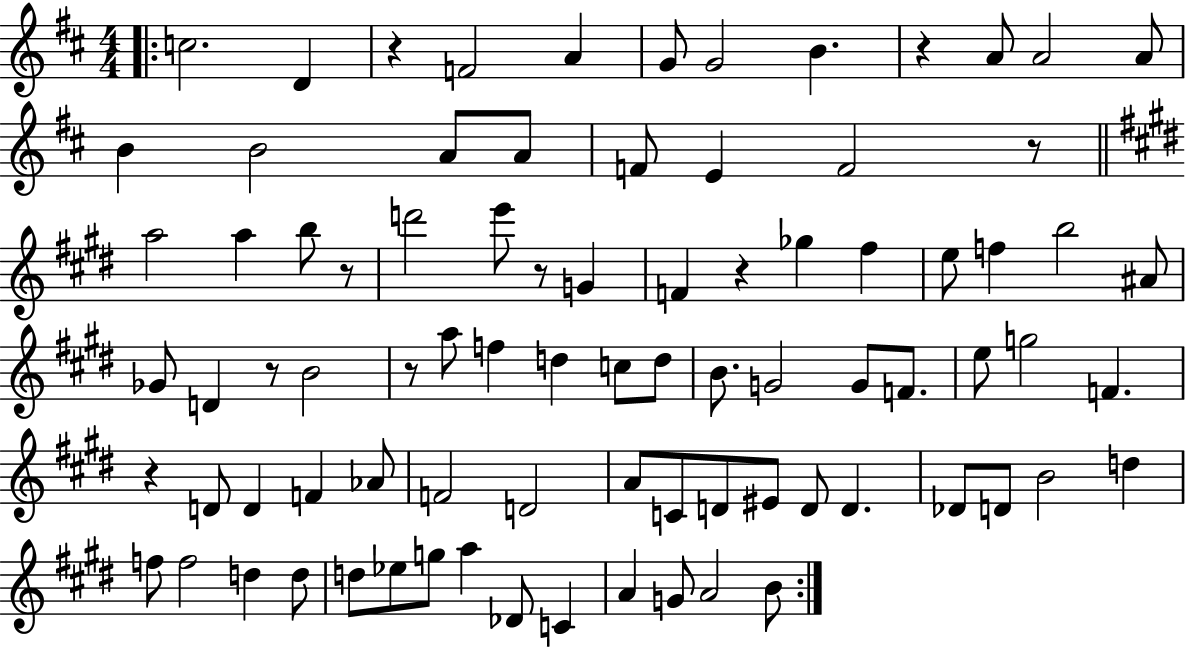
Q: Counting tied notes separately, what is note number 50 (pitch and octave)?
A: F4